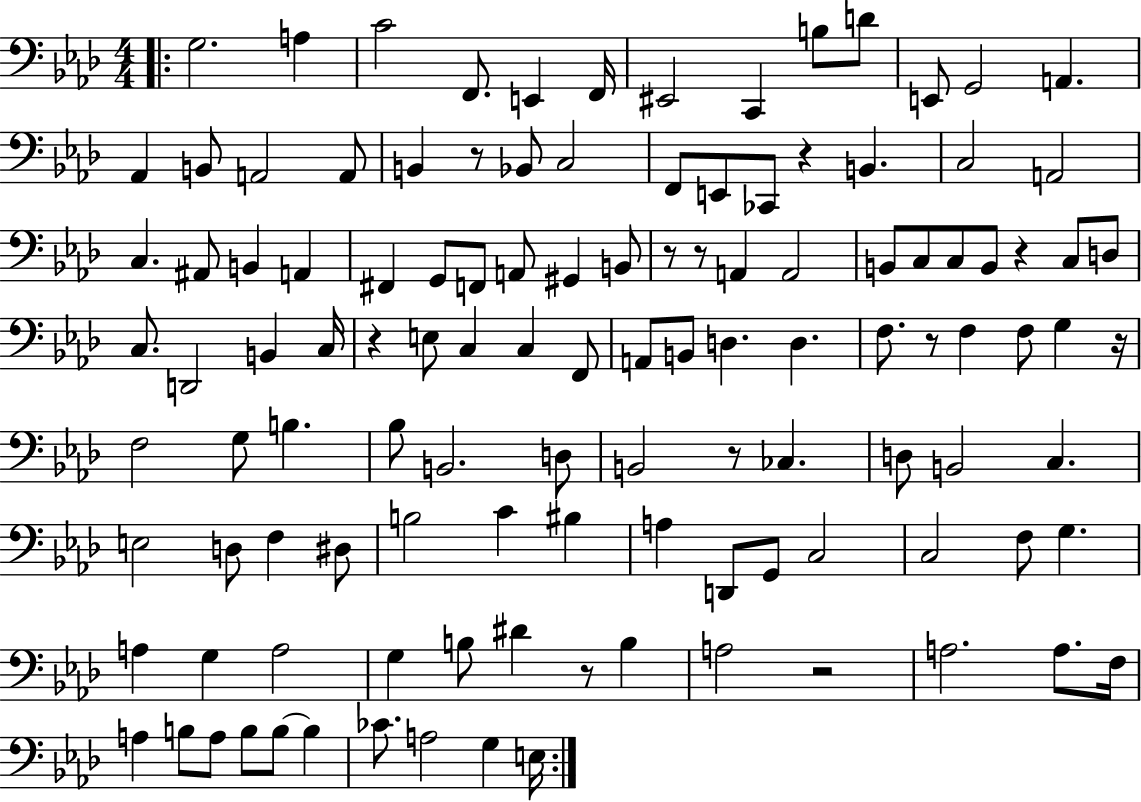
X:1
T:
M:4/4
L:1/8
K:Ab clef=bass
|: G,6 =A,2 | C4 F,,3/2 =E,,2 F,,/2 | ^E,,4 C,,2 =B, =D | =E,, G,,4 =A,,3 |
A,,2 =B,, =A,,4 =A,, | =B,,2 z _B,, C,4 | F,, =E,, _C,, z2 =B,,3 | C,4 =A,,4 |
C,3 ^A,, =B,,2 =A,,2 | ^F,,2 G,, =F,, =A,, ^G,,2 =B,, | z z =A,,2 =A,,4 | =B,, C, C, =B,, z2 C, =D, |
C,3/2 =D,,4 =B,,2 C,/2 | z2 =E, C,2 C,2 F,, | =A,, =B,, =D,3 =D,3 | F,3/2 z F,2 F, G,2 z/2 |
F,4 G, =B,3 | B, =B,,6 =D, | =B,,4 z _C,3 | =D, =B,,4 C,3 |
=E,4 =D, F,2 ^D, | =B,4 C2 ^B,2 | =A,2 =D,, G,, C,4 | C,4 F, G,3 |
=A,2 G,2 =A,4 | G,2 =B, ^D2 z =B,2 | =A,4 z4 | =A,6 =A,3/2 F,/2 |
=A,2 =B, =A, =B, =B,- =B,2 | _C3/2 =A,4 G,2 =E,/2 :|